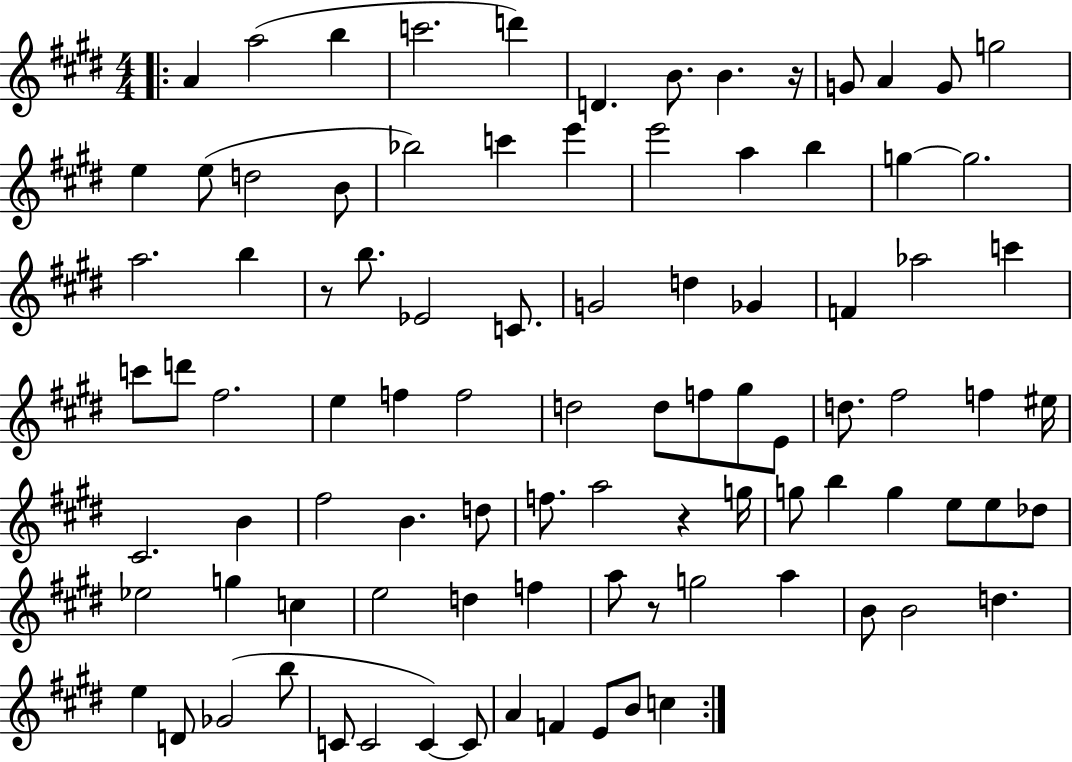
X:1
T:
M:4/4
L:1/8
K:E
|: A2 (a4 b2 | =c'6 =d'2) | =D3 B3/2 B3 z/2 | =G A2 =G =g4 |
e2 (e =d4 B | _b4) =c'2 e'2 | e'4 a2 b2 | =g2- =g6 |
a6 b2 | z b3/2 _E4 =C3/2 | =G4 =d2 _G2 | =F2 _a4 =c'2 |
=c' =d' f6 | e2 =f2 =f4 | =d4 =d =f g E | =d3/2 f4 =f2 ^e/2 |
C6 B2 | f4 B3 =d | =f3/2 a4 z2 =g/2 | =g b2 =g2 e e _d |
_e4 =g2 =c2 | e4 =d2 =f2 | a z =g4 a2 | B B4 =d3 |
e2 =D (_G4 b | =C =C4 =C2-) =C | A2 =F2 E B =c2 :|